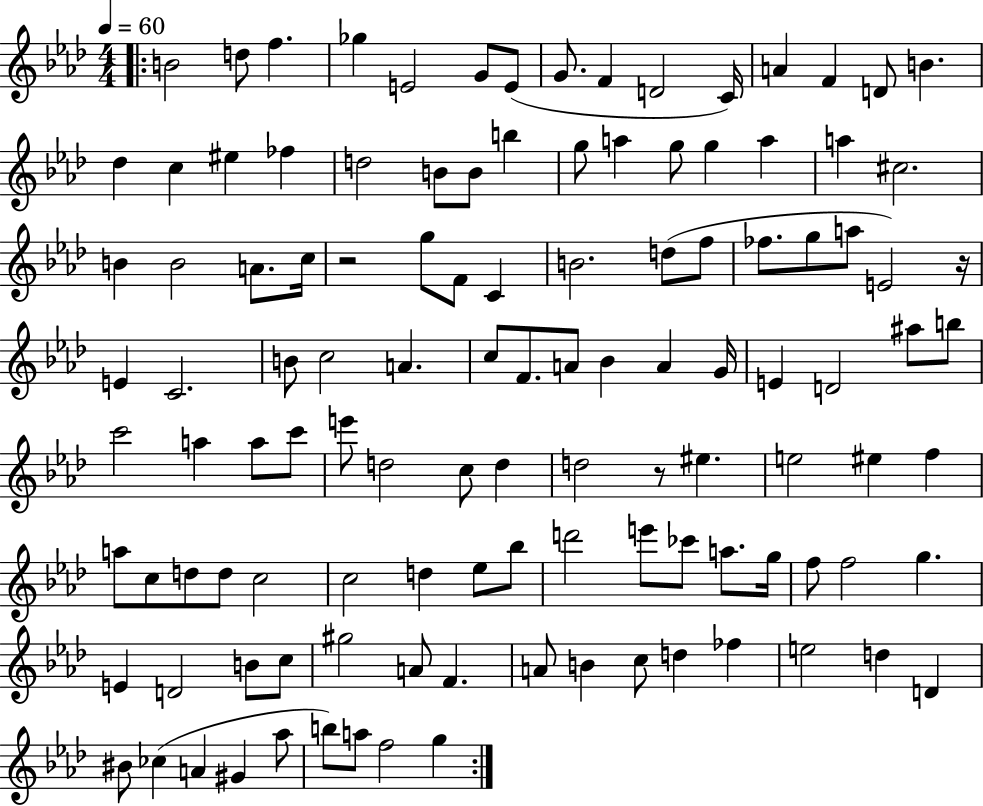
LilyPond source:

{
  \clef treble
  \numericTimeSignature
  \time 4/4
  \key aes \major
  \tempo 4 = 60
  \repeat volta 2 { \bar ".|:" b'2 d''8 f''4. | ges''4 e'2 g'8 e'8( | g'8. f'4 d'2 c'16) | a'4 f'4 d'8 b'4. | \break des''4 c''4 eis''4 fes''4 | d''2 b'8 b'8 b''4 | g''8 a''4 g''8 g''4 a''4 | a''4 cis''2. | \break b'4 b'2 a'8. c''16 | r2 g''8 f'8 c'4 | b'2. d''8( f''8 | fes''8. g''8 a''8 e'2) r16 | \break e'4 c'2. | b'8 c''2 a'4. | c''8 f'8. a'8 bes'4 a'4 g'16 | e'4 d'2 ais''8 b''8 | \break c'''2 a''4 a''8 c'''8 | e'''8 d''2 c''8 d''4 | d''2 r8 eis''4. | e''2 eis''4 f''4 | \break a''8 c''8 d''8 d''8 c''2 | c''2 d''4 ees''8 bes''8 | d'''2 e'''8 ces'''8 a''8. g''16 | f''8 f''2 g''4. | \break e'4 d'2 b'8 c''8 | gis''2 a'8 f'4. | a'8 b'4 c''8 d''4 fes''4 | e''2 d''4 d'4 | \break bis'8 ces''4( a'4 gis'4 aes''8 | b''8) a''8 f''2 g''4 | }
}